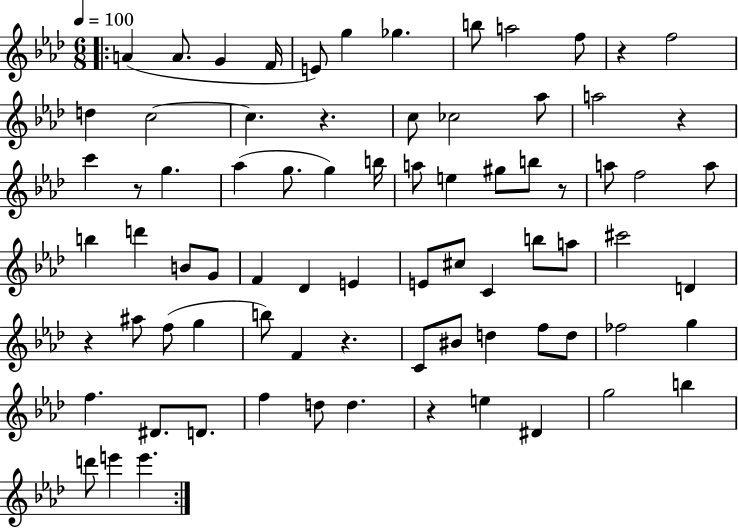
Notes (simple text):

A4/q A4/e. G4/q F4/s E4/e G5/q Gb5/q. B5/e A5/h F5/e R/q F5/h D5/q C5/h C5/q. R/q. C5/e Cb5/h Ab5/e A5/h R/q C6/q R/e G5/q. Ab5/q G5/e. G5/q B5/s A5/e E5/q G#5/e B5/e R/e A5/e F5/h A5/e B5/q D6/q B4/e G4/e F4/q Db4/q E4/q E4/e C#5/e C4/q B5/e A5/e C#6/h D4/q R/q A#5/e F5/e G5/q B5/e F4/q R/q. C4/e B#4/e D5/q F5/e D5/e Fb5/h G5/q F5/q. D#4/e. D4/e. F5/q D5/e D5/q. R/q E5/q D#4/q G5/h B5/q D6/e E6/q E6/q.